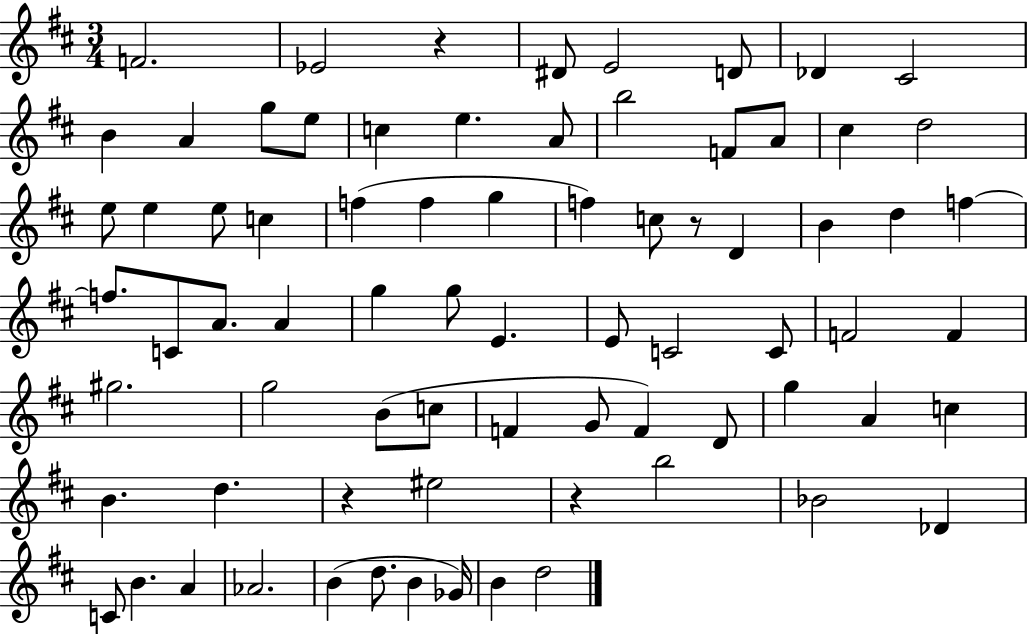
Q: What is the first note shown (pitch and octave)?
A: F4